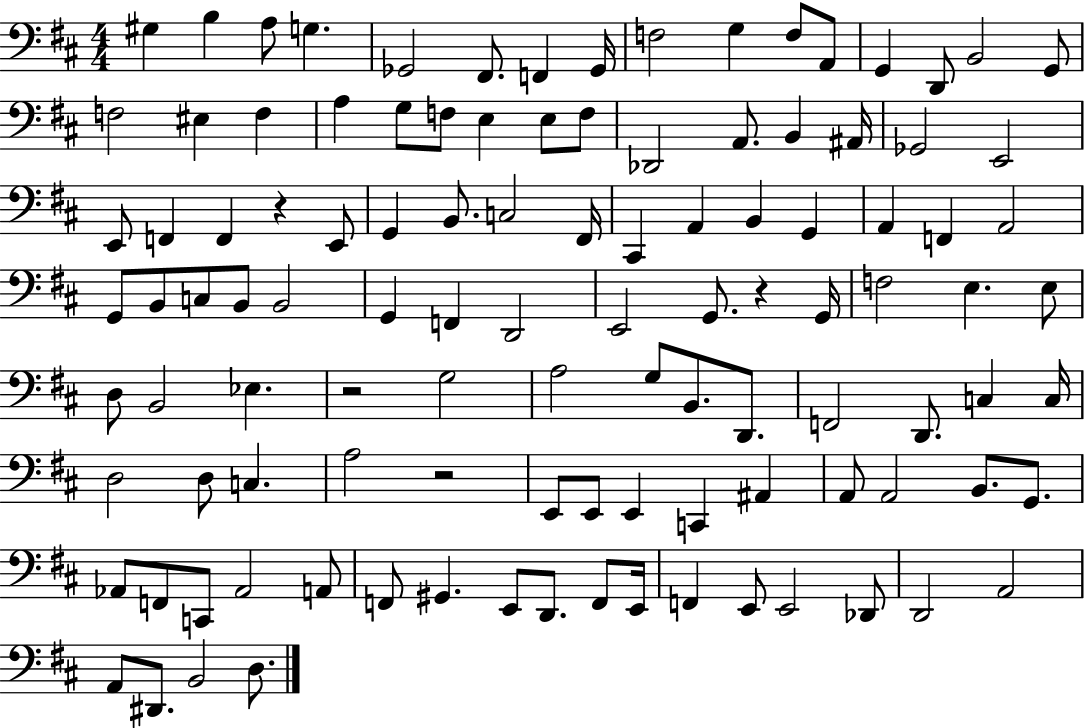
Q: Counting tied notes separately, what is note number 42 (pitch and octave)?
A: B2